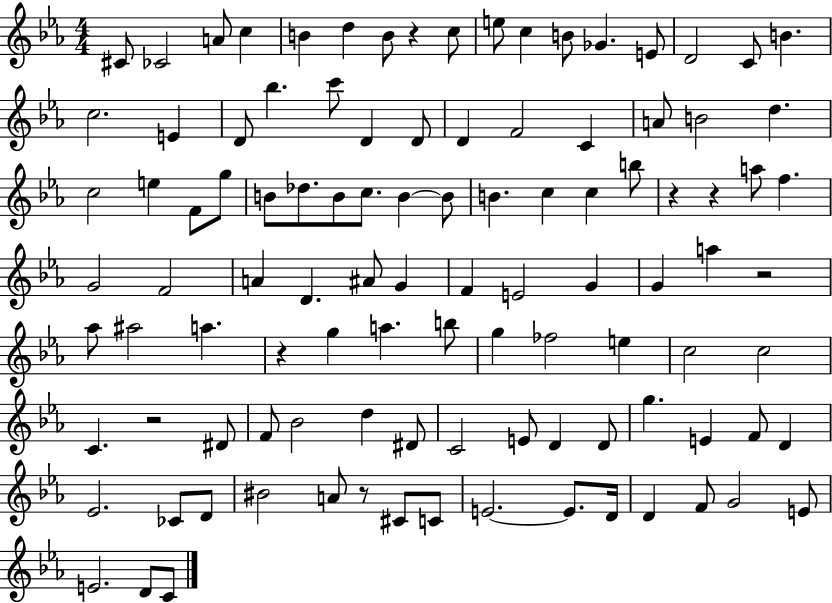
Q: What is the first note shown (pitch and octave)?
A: C#4